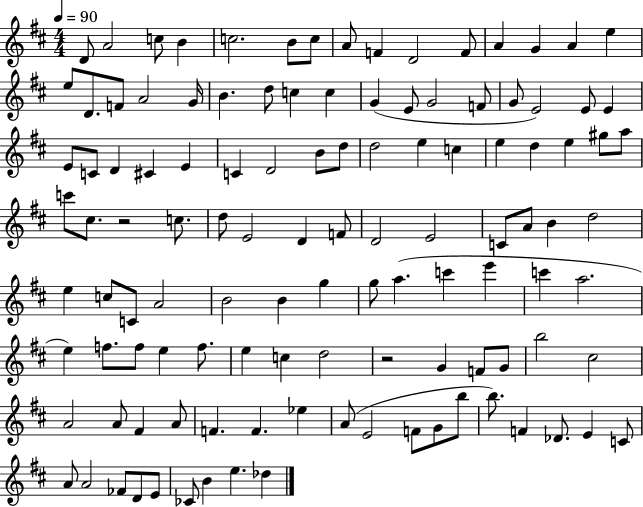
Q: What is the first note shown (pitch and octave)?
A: D4